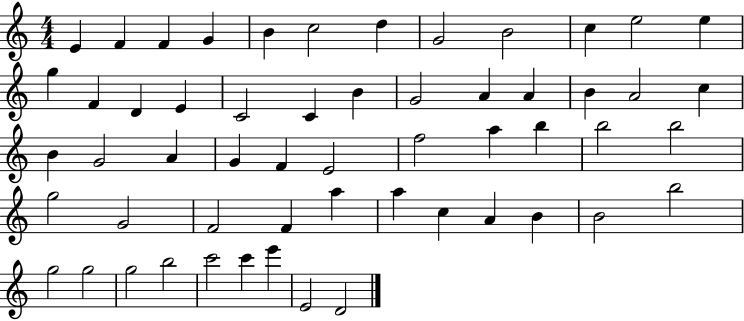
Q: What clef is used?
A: treble